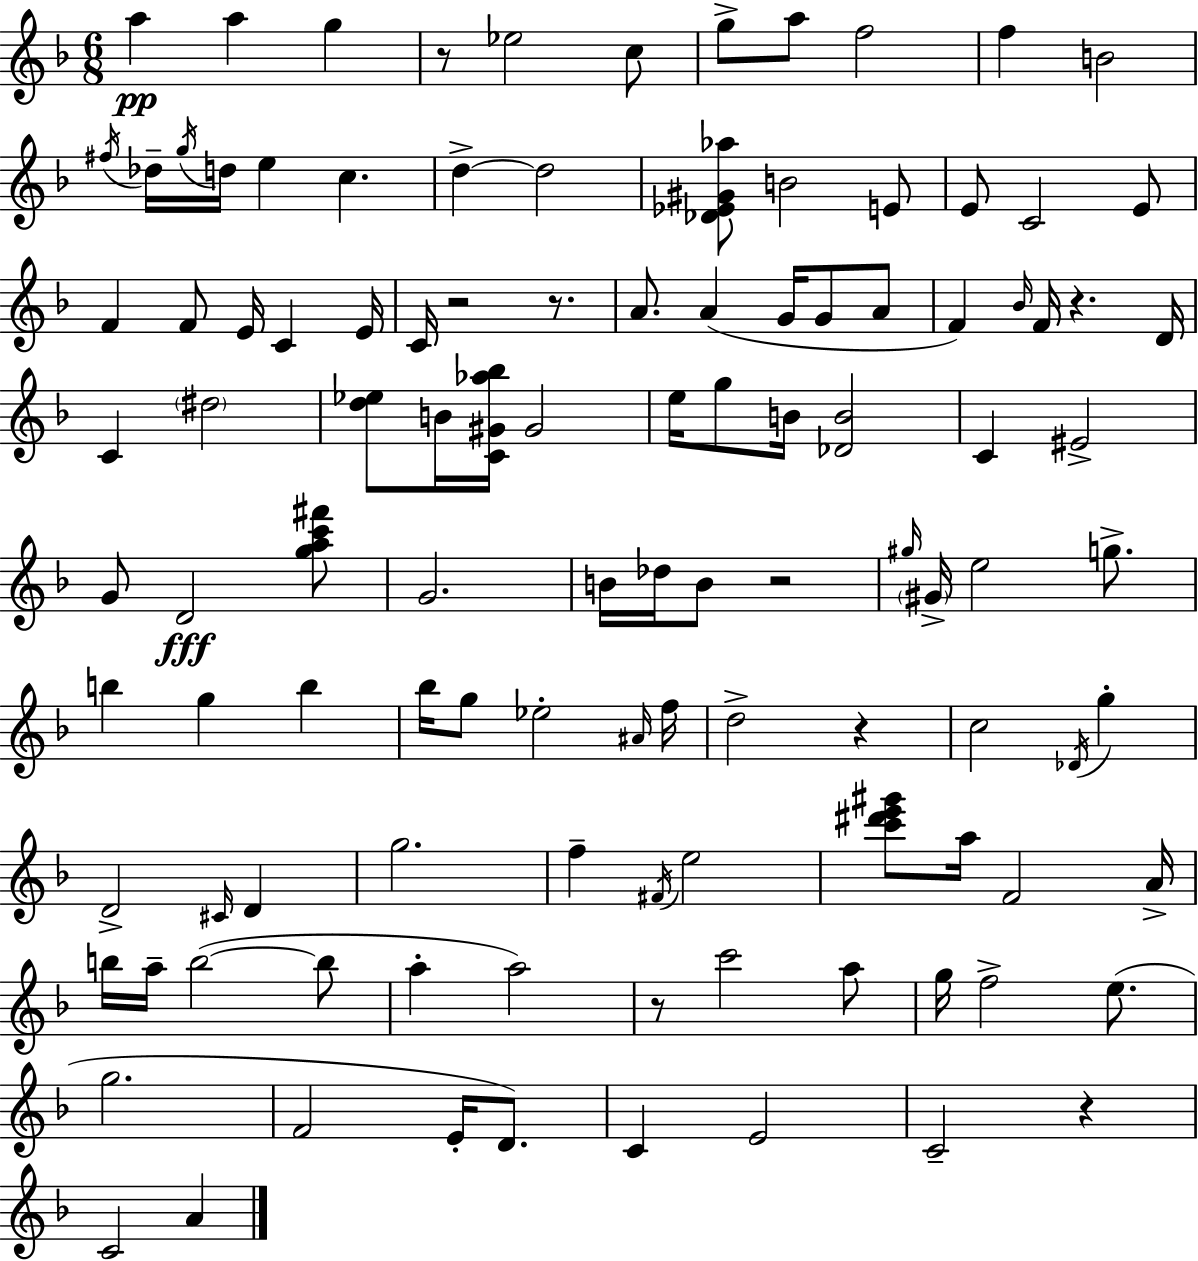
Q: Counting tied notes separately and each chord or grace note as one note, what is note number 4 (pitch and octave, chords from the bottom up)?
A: Eb5